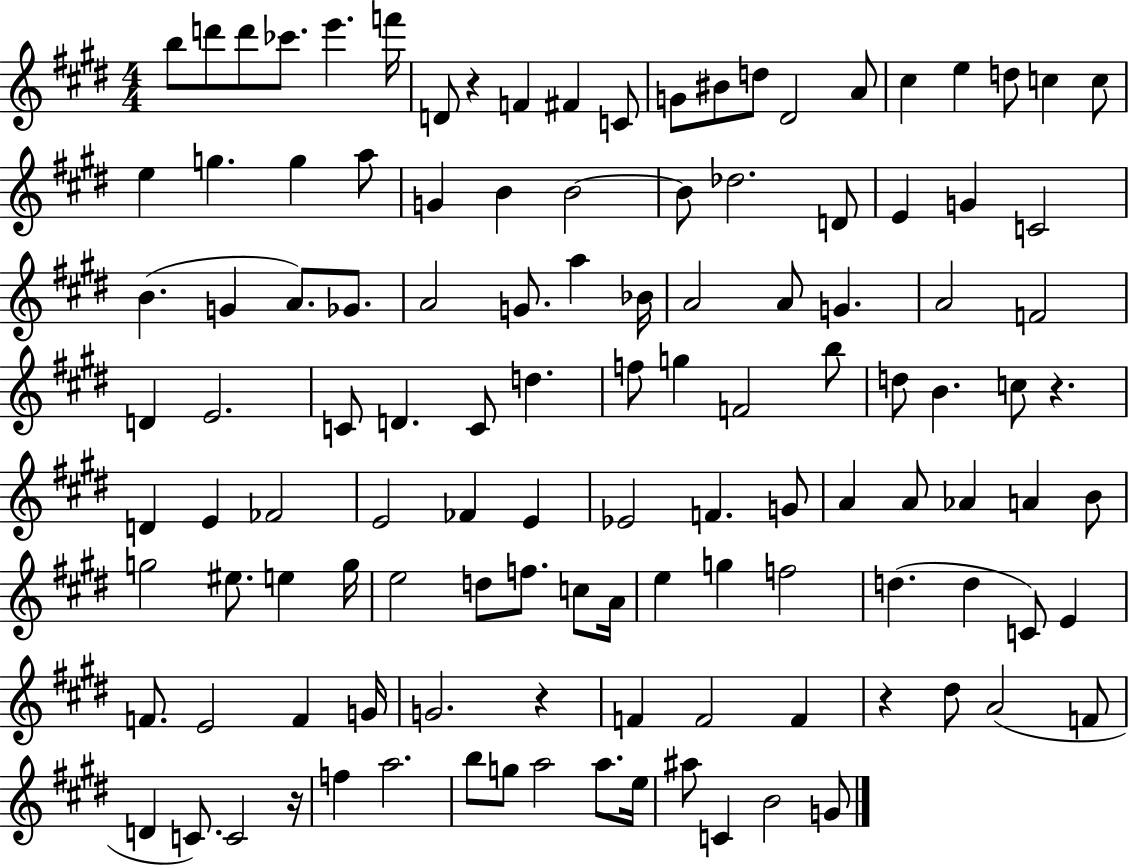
{
  \clef treble
  \numericTimeSignature
  \time 4/4
  \key e \major
  b''8 d'''8 d'''8 ces'''8. e'''4. f'''16 | d'8 r4 f'4 fis'4 c'8 | g'8 bis'8 d''8 dis'2 a'8 | cis''4 e''4 d''8 c''4 c''8 | \break e''4 g''4. g''4 a''8 | g'4 b'4 b'2~ | b'8 des''2. d'8 | e'4 g'4 c'2 | \break b'4.( g'4 a'8.) ges'8. | a'2 g'8. a''4 bes'16 | a'2 a'8 g'4. | a'2 f'2 | \break d'4 e'2. | c'8 d'4. c'8 d''4. | f''8 g''4 f'2 b''8 | d''8 b'4. c''8 r4. | \break d'4 e'4 fes'2 | e'2 fes'4 e'4 | ees'2 f'4. g'8 | a'4 a'8 aes'4 a'4 b'8 | \break g''2 eis''8. e''4 g''16 | e''2 d''8 f''8. c''8 a'16 | e''4 g''4 f''2 | d''4.( d''4 c'8) e'4 | \break f'8. e'2 f'4 g'16 | g'2. r4 | f'4 f'2 f'4 | r4 dis''8 a'2( f'8 | \break d'4 c'8.) c'2 r16 | f''4 a''2. | b''8 g''8 a''2 a''8. e''16 | ais''8 c'4 b'2 g'8 | \break \bar "|."
}